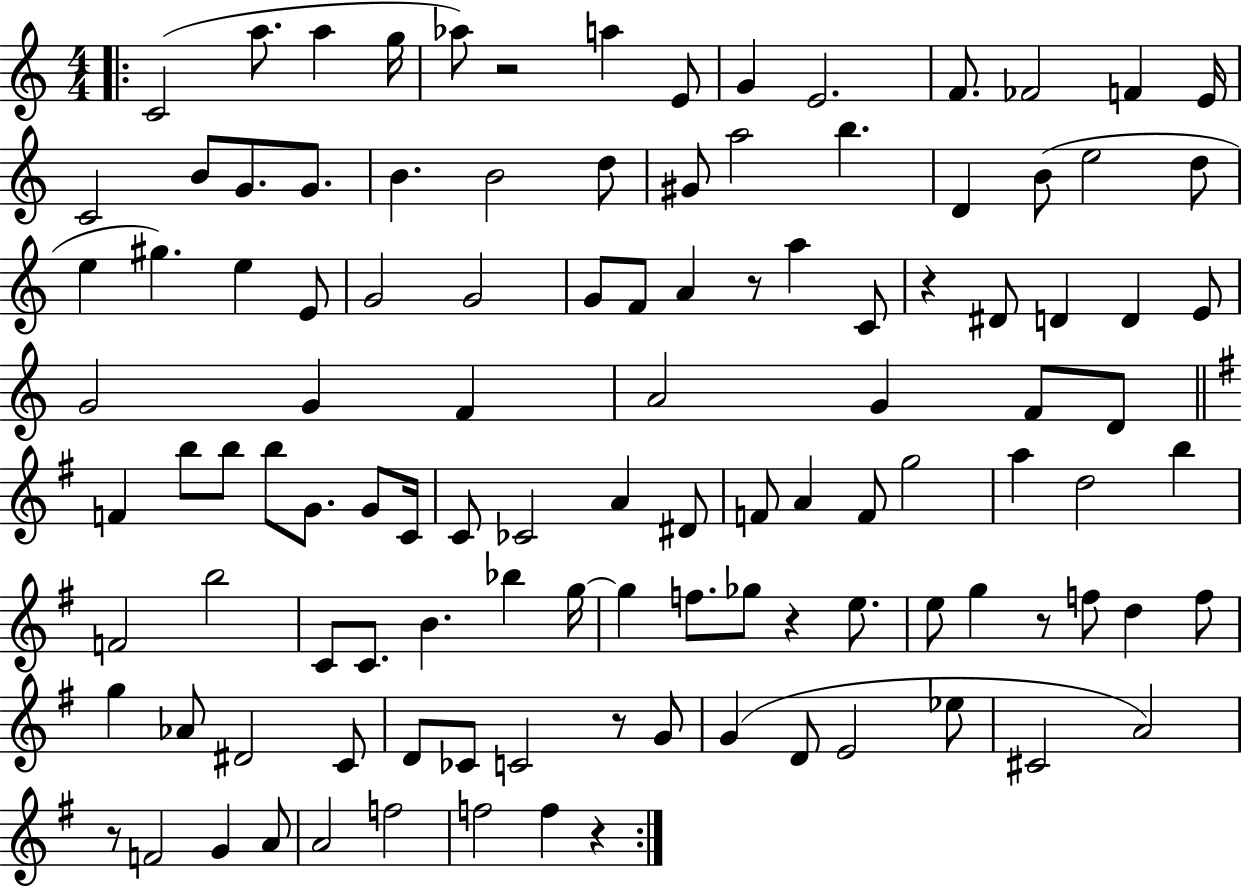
X:1
T:
M:4/4
L:1/8
K:C
|: (C4 a3/2 a2 g/2 | _a) z4 =a2 E | G2 E6 | F3/2 _F4 =F2 E/2 |
C4 B G3/2 G3/2 | B3 B4 d | ^G a4 b3 | D2 (B e4 d |
e2 ^g3) e2 E | G4 G4 | G F A2 z a2 C | z2 ^D =D2 =D2 E |
G4 G2 F2 | A4 G2 F D ||
K:G
=F2 b b b G3/2 G C/2 | C _C4 A2 ^D | =F A2 =F g4 | a2 d4 b2 |
=F4 b4 | C C3/2 B3 _b2 g/2- | g2 =f3/2 _g z2 e3/2 | e g2 z =f d2 =f |
g2 _A ^D4 C | D _C =C4 z G | (G2 D E4 _e | ^C4 A4) |
z =F4 G2 A | A4 =f4 | =f4 =f2 z2 :|